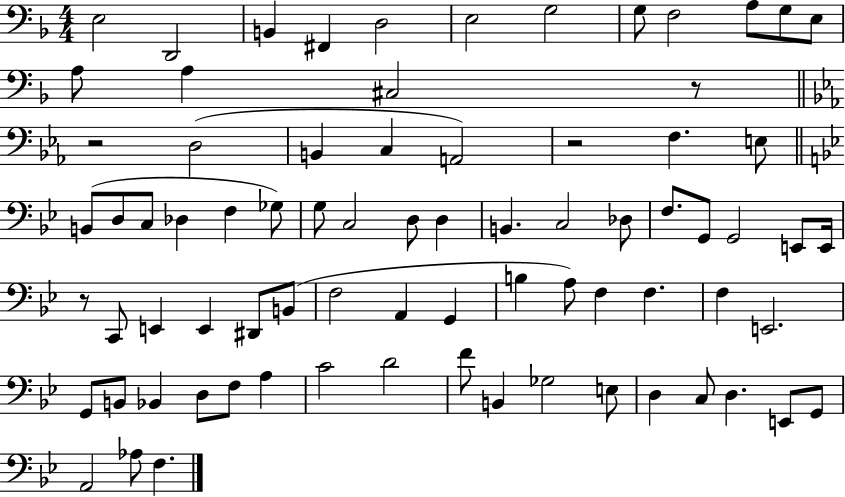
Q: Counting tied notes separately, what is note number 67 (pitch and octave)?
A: C3